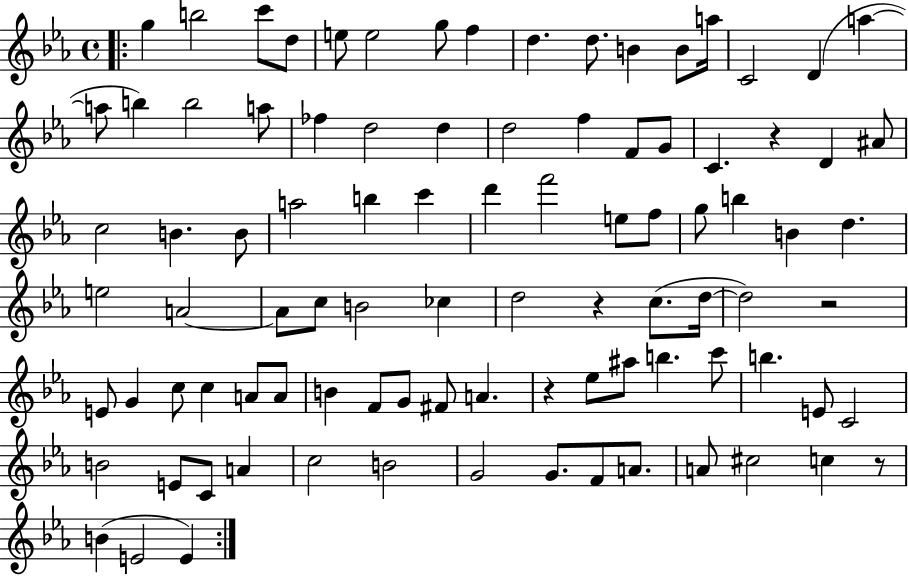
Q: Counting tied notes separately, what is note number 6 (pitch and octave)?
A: E5